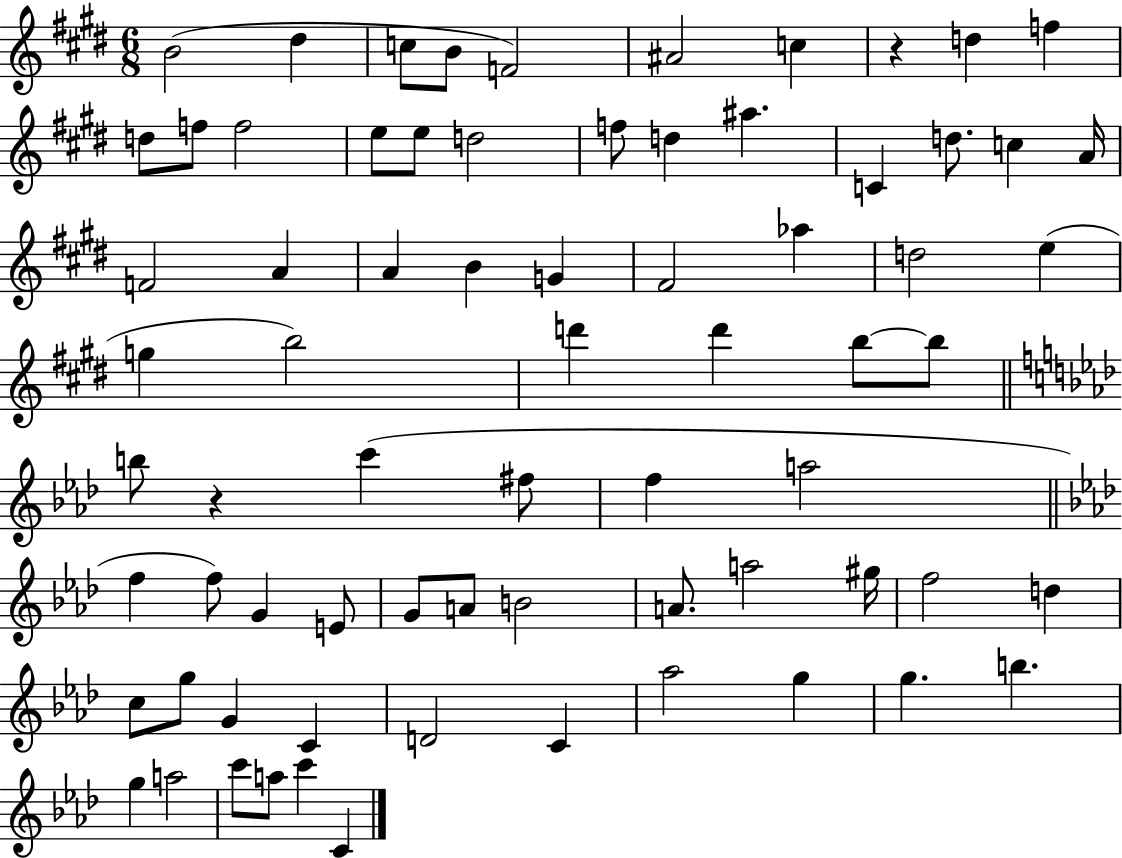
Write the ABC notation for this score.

X:1
T:
M:6/8
L:1/8
K:E
(B4 d2 | =c B =F4) | ^A4 =c2 | z2 =d2 =f2 |
=d =f =f4 | e e =d4 | =f =d2 ^a3 | =C2 =d3/2 =c2 A/2 |
=F4 A2 | A2 B2 =G2 | F4 _a2 | =d4 (e2 |
=g2 b4) | =d'2 =d'2 b- b ||
K:Fm
=b z2 (c'2 ^f | f2 =a4 ||
K:Fm
f2 f) G2 =E | G =A =B4 | =A3/2 =a4 ^g/2 | f4 =d2 |
c g G2 C2 | =D4 C2 | a4 g2 | g3 =b3 |
g2 =a4 | c' =a c'2 C2 |]